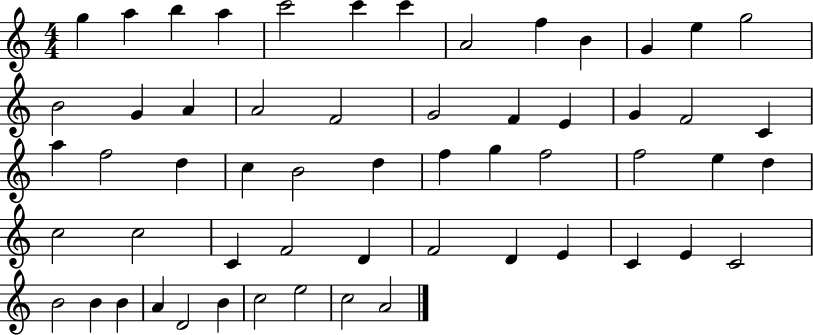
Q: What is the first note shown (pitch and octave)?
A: G5